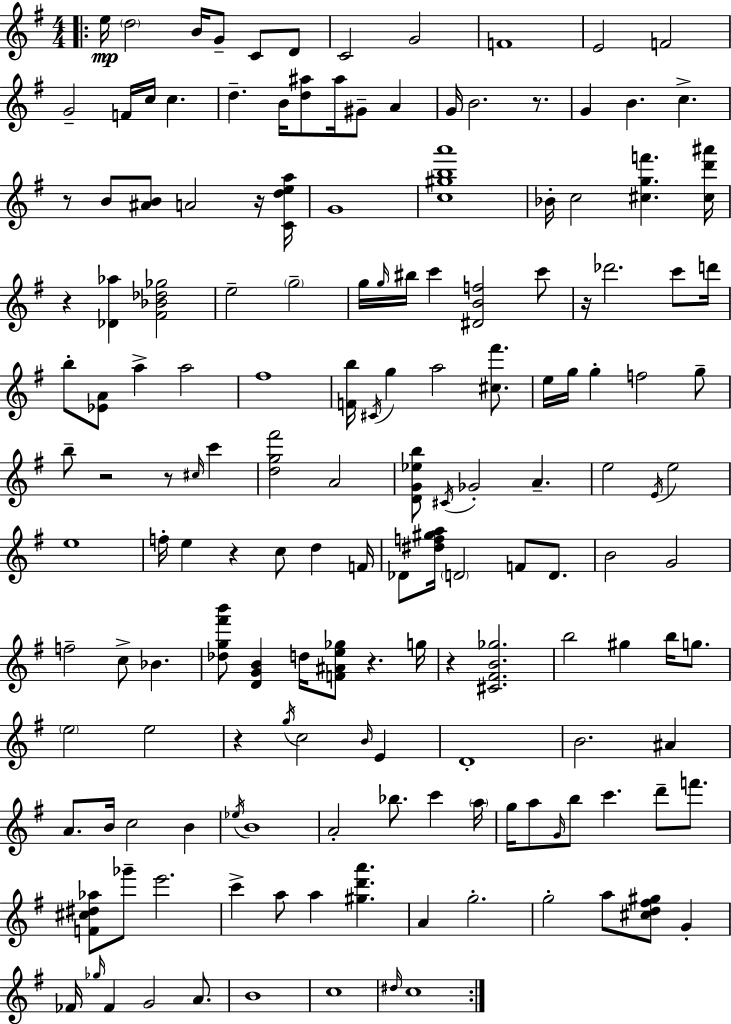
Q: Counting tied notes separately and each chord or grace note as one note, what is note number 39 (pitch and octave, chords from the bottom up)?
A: E5